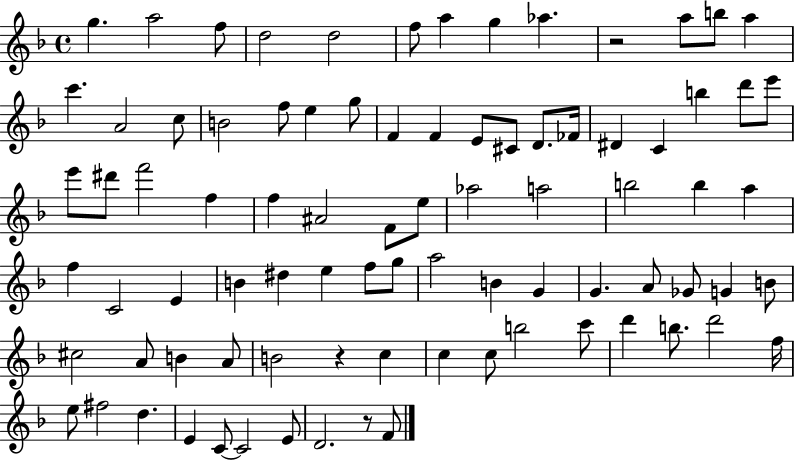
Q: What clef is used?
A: treble